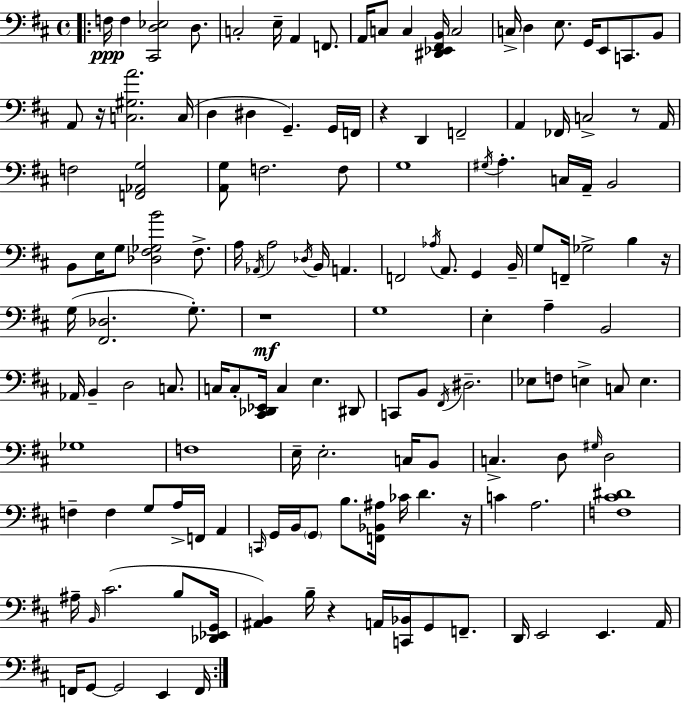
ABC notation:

X:1
T:
M:C
L:1/8
K:D clef=bass
|: !ppp!=F,/2 =F,2 [C,,D,_E,]4 D,3/2 | .=C,4 !tenuto!E,/2 A,,2 =F,,3/2 | A,,/2 =C, =C,2 [^D,,_E,,F,,B,,]/2 =C,4 | !accent!=C,/2 D,2 E,3/2 G,,/2 E,, =C,,3/2 B,, |
A,, z/2 [=C,^G,A]6 (=C,/2 | D,2 ^D,2 !tenuto!G,,3) G,,/2 =F,,/2 | z2 D,,2 !tenuto!=F,,4 | A,,2 _F,,/2 !accent!=C,4 z A,,/2 |
=F,4 [=F,,_A,,G,]4 | [A,,G,] =F,6 =F, | G,8 | {/^G,/2} .A,3 =C,/2 !tenuto!A,,/2 B,,4 |
B,, E,/2 G, [_D,F,_G,B]4 !accent!F,3/2 | A,/2 {/_A,,/2} =A,4 {/_D,/2} B,,/2 =A,,3 | =F,,4 {/_A,/2} =A,,3/2 G,,2 !tenuto!B,,/2 | G, !tenuto!=F,,/2 !accent!_G,4 B,2 z/2 |
(G,/2 [F,,_D,]6 .G,3/2) | !mf!z8 | G,8 | .E,2 !tenuto!A,2 B,,4 |
_A,,/2 !tenuto!B,,2 D,4 =C,3/2 | =C,/2 .=C, [^C,,_D,,_E,,]/2 =C,2 =E,3 ^D,, | =C,, B,, {/F,,/2} !tenuto!^D,6 | _E, =F, !accent!=E,2 =C, =E,3 |
_G,8 | =F,8 | !tenuto!E,/2 .E,6 =C,/2 B,, | !accent!=C,3 D, {^G,/2} D,4 |
!tenuto!=F,2 =F,2 G, !accent!A,/2 =F,,/2 A,,2 | {=C,,/2} G,,/2 B,,/2 G,, B,3/2 [=F,,_B,,^A,]/2 _C/2 D3 z/2 | =C2 A,6 | [=F,C^D]8 |
!tenuto!^A,/2 {B,,/2} (C6 B, [_D,,_E,,G,,]/2 | [^A,,B,,]2) !tenuto!B,/2 z2 =A,,/2 [=C,,_B,,]/2 G,, !tenuto!=F,,3/2 | D,,/2 E,,4 E,,3 A,,/2 | =F,,/2 G,,- G,,4 E,,2 =F,,/2 :|